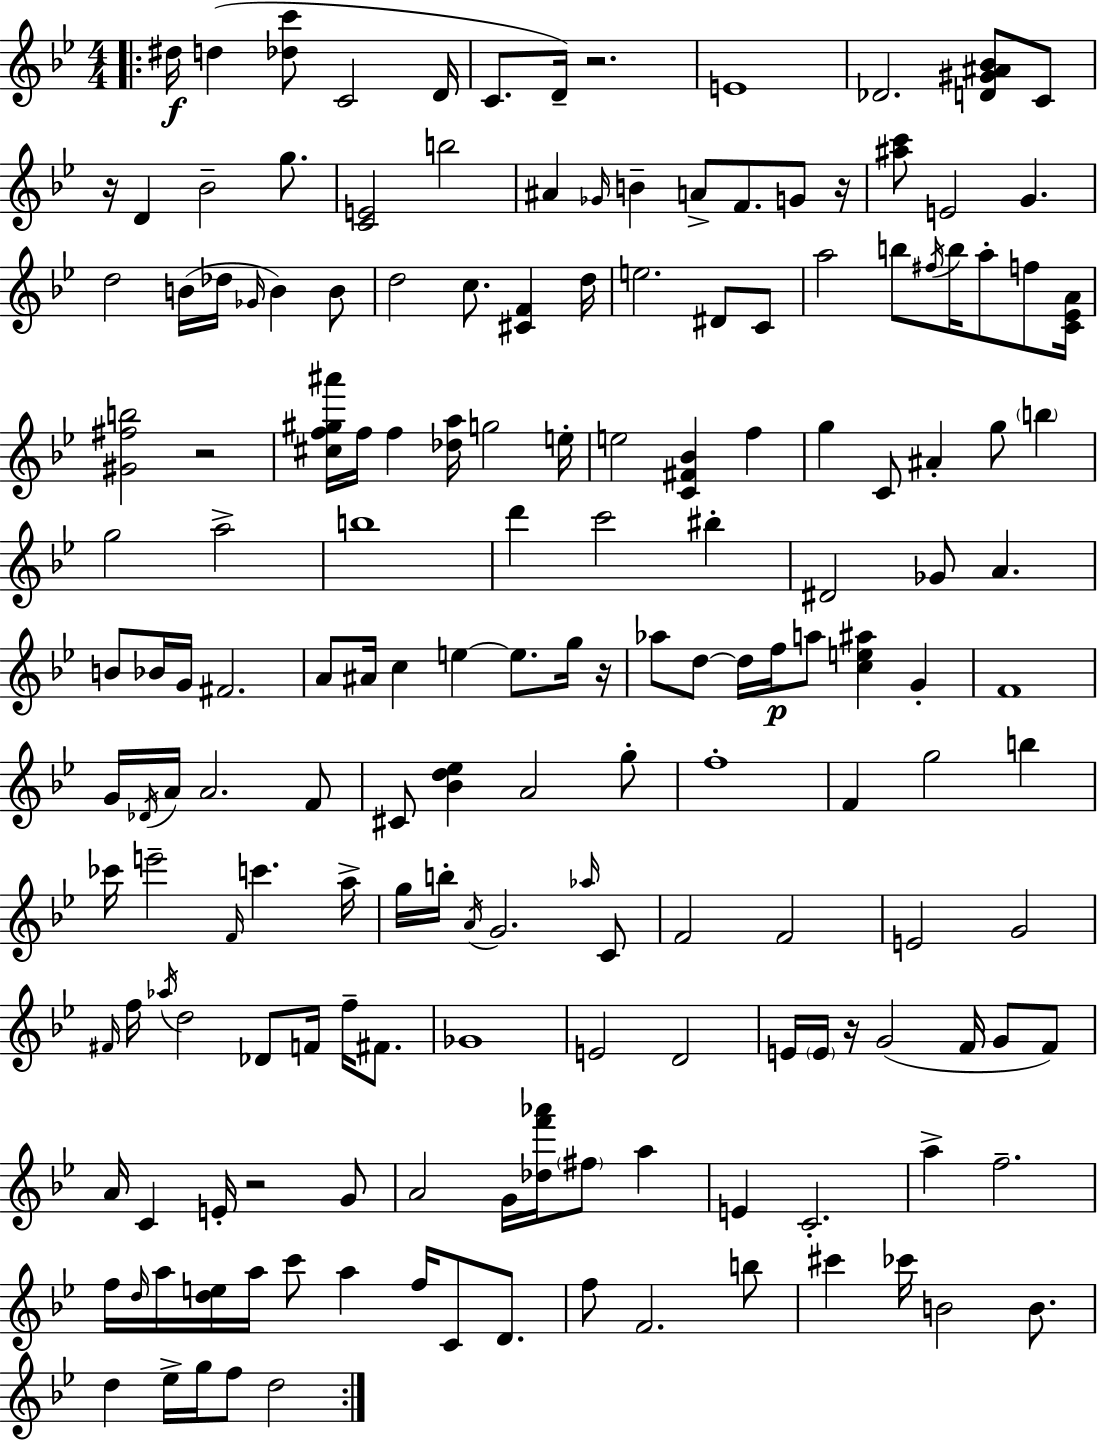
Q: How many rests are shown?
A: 7